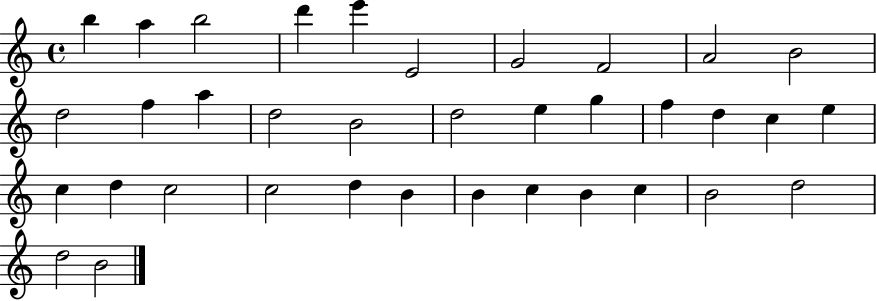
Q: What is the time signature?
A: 4/4